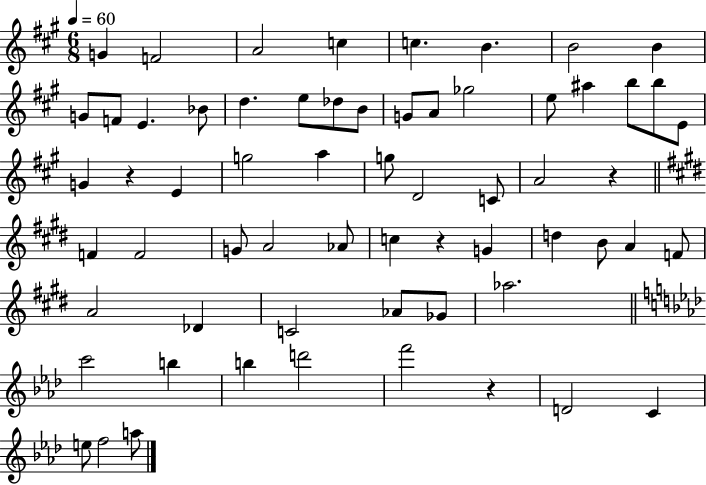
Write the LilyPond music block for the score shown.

{
  \clef treble
  \numericTimeSignature
  \time 6/8
  \key a \major
  \tempo 4 = 60
  g'4 f'2 | a'2 c''4 | c''4. b'4. | b'2 b'4 | \break g'8 f'8 e'4. bes'8 | d''4. e''8 des''8 b'8 | g'8 a'8 ges''2 | e''8 ais''4 b''8 b''8 e'8 | \break g'4 r4 e'4 | g''2 a''4 | g''8 d'2 c'8 | a'2 r4 | \break \bar "||" \break \key e \major f'4 f'2 | g'8 a'2 aes'8 | c''4 r4 g'4 | d''4 b'8 a'4 f'8 | \break a'2 des'4 | c'2 aes'8 ges'8 | aes''2. | \bar "||" \break \key aes \major c'''2 b''4 | b''4 d'''2 | f'''2 r4 | d'2 c'4 | \break e''8 f''2 a''8 | \bar "|."
}